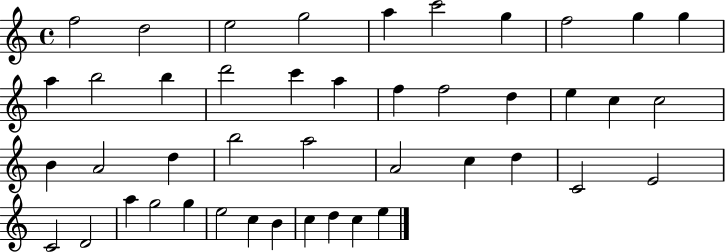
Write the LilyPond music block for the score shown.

{
  \clef treble
  \time 4/4
  \defaultTimeSignature
  \key c \major
  f''2 d''2 | e''2 g''2 | a''4 c'''2 g''4 | f''2 g''4 g''4 | \break a''4 b''2 b''4 | d'''2 c'''4 a''4 | f''4 f''2 d''4 | e''4 c''4 c''2 | \break b'4 a'2 d''4 | b''2 a''2 | a'2 c''4 d''4 | c'2 e'2 | \break c'2 d'2 | a''4 g''2 g''4 | e''2 c''4 b'4 | c''4 d''4 c''4 e''4 | \break \bar "|."
}